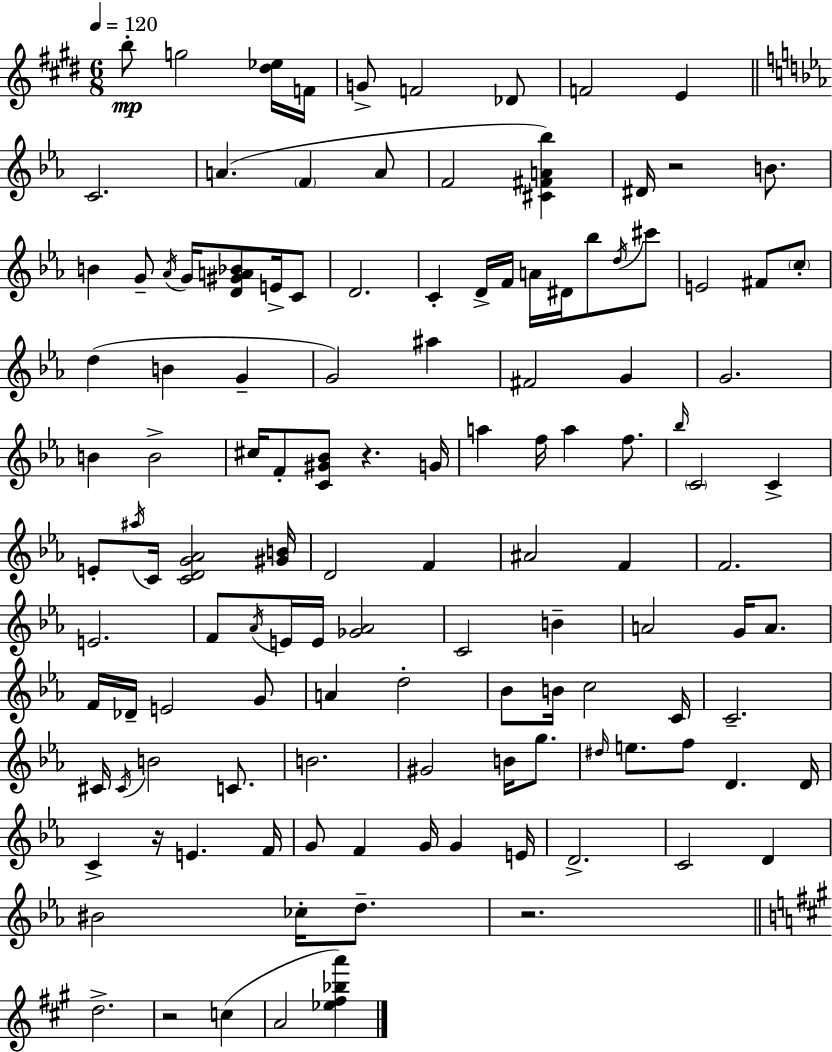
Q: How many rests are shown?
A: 5